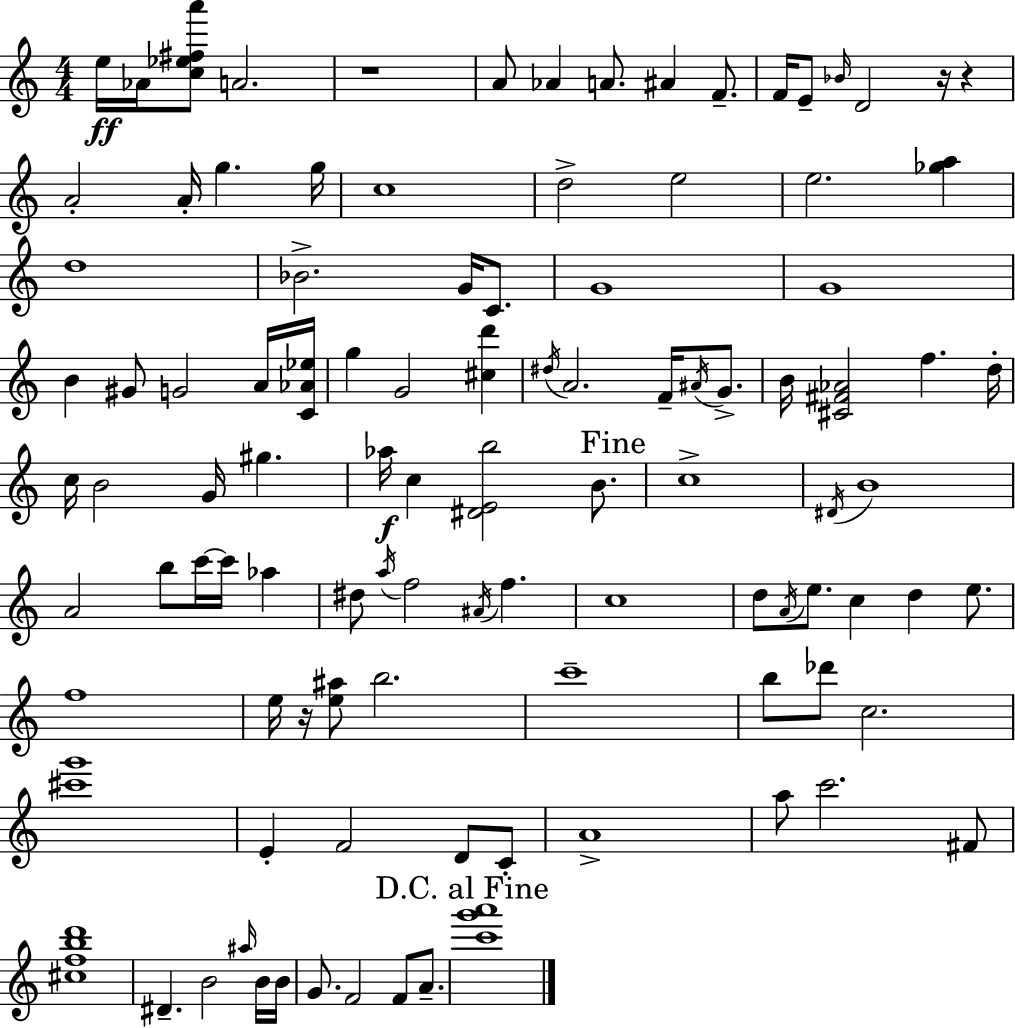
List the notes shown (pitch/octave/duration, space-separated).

E5/s Ab4/s [C5,Eb5,F#5,A6]/e A4/h. R/w A4/e Ab4/q A4/e. A#4/q F4/e. F4/s E4/e {Bb4/s} D4/h R/s R/q A4/h A4/s G5/q. G5/s C5/w D5/h E5/h E5/h. [Gb5,A5]/q D5/w Bb4/h. G4/s C4/e. G4/w G4/w B4/q G#4/e G4/h A4/s [C4,Ab4,Eb5]/s G5/q G4/h [C#5,D6]/q {D#5/s} A4/h. F4/s {A#4/s} G4/e. B4/s [C#4,F#4,Ab4]/h F5/q. D5/s C5/s B4/h G4/s G#5/q. Ab5/s C5/q [D#4,E4,B5]/h B4/e. C5/w {D#4/s} B4/w A4/h B5/e C6/s C6/s Ab5/q D#5/e {A5/s} F5/h {A#4/s} F5/q. C5/w D5/e {A4/s} E5/e. C5/q D5/q E5/e. F5/w E5/s R/s [E5,A#5]/e B5/h. C6/w B5/e Db6/e C5/h. [C#6,G6]/w E4/q F4/h D4/e C4/e A4/w A5/e C6/h. F#4/e [C#5,F5,B5,D6]/w D#4/q. B4/h {A#5/s} B4/s B4/s G4/e. F4/h F4/e A4/e. [C6,G6,A6]/w